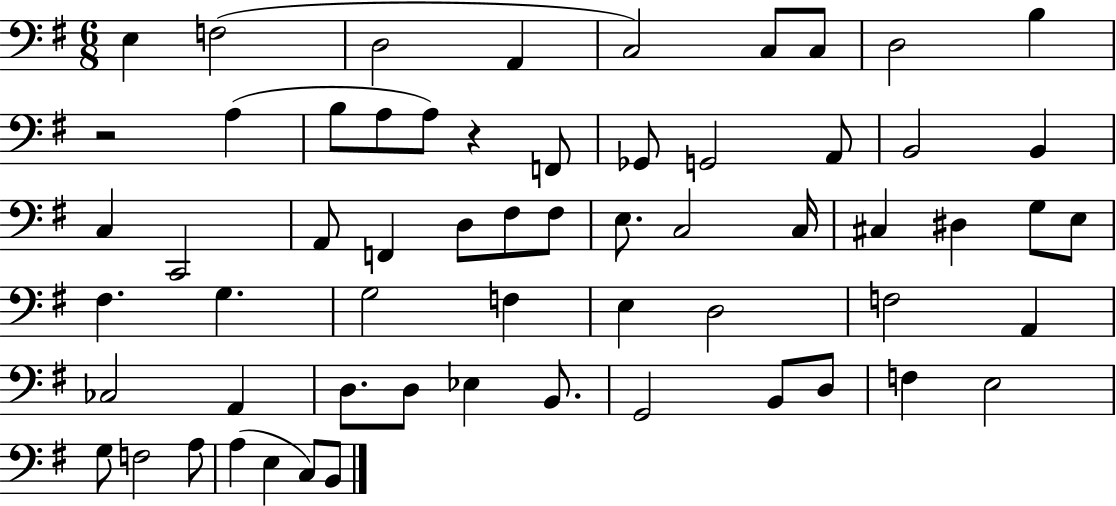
{
  \clef bass
  \numericTimeSignature
  \time 6/8
  \key g \major
  e4 f2( | d2 a,4 | c2) c8 c8 | d2 b4 | \break r2 a4( | b8 a8 a8) r4 f,8 | ges,8 g,2 a,8 | b,2 b,4 | \break c4 c,2 | a,8 f,4 d8 fis8 fis8 | e8. c2 c16 | cis4 dis4 g8 e8 | \break fis4. g4. | g2 f4 | e4 d2 | f2 a,4 | \break ces2 a,4 | d8. d8 ees4 b,8. | g,2 b,8 d8 | f4 e2 | \break g8 f2 a8 | a4( e4 c8) b,8 | \bar "|."
}